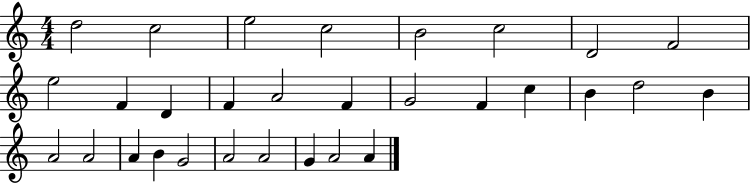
{
  \clef treble
  \numericTimeSignature
  \time 4/4
  \key c \major
  d''2 c''2 | e''2 c''2 | b'2 c''2 | d'2 f'2 | \break e''2 f'4 d'4 | f'4 a'2 f'4 | g'2 f'4 c''4 | b'4 d''2 b'4 | \break a'2 a'2 | a'4 b'4 g'2 | a'2 a'2 | g'4 a'2 a'4 | \break \bar "|."
}